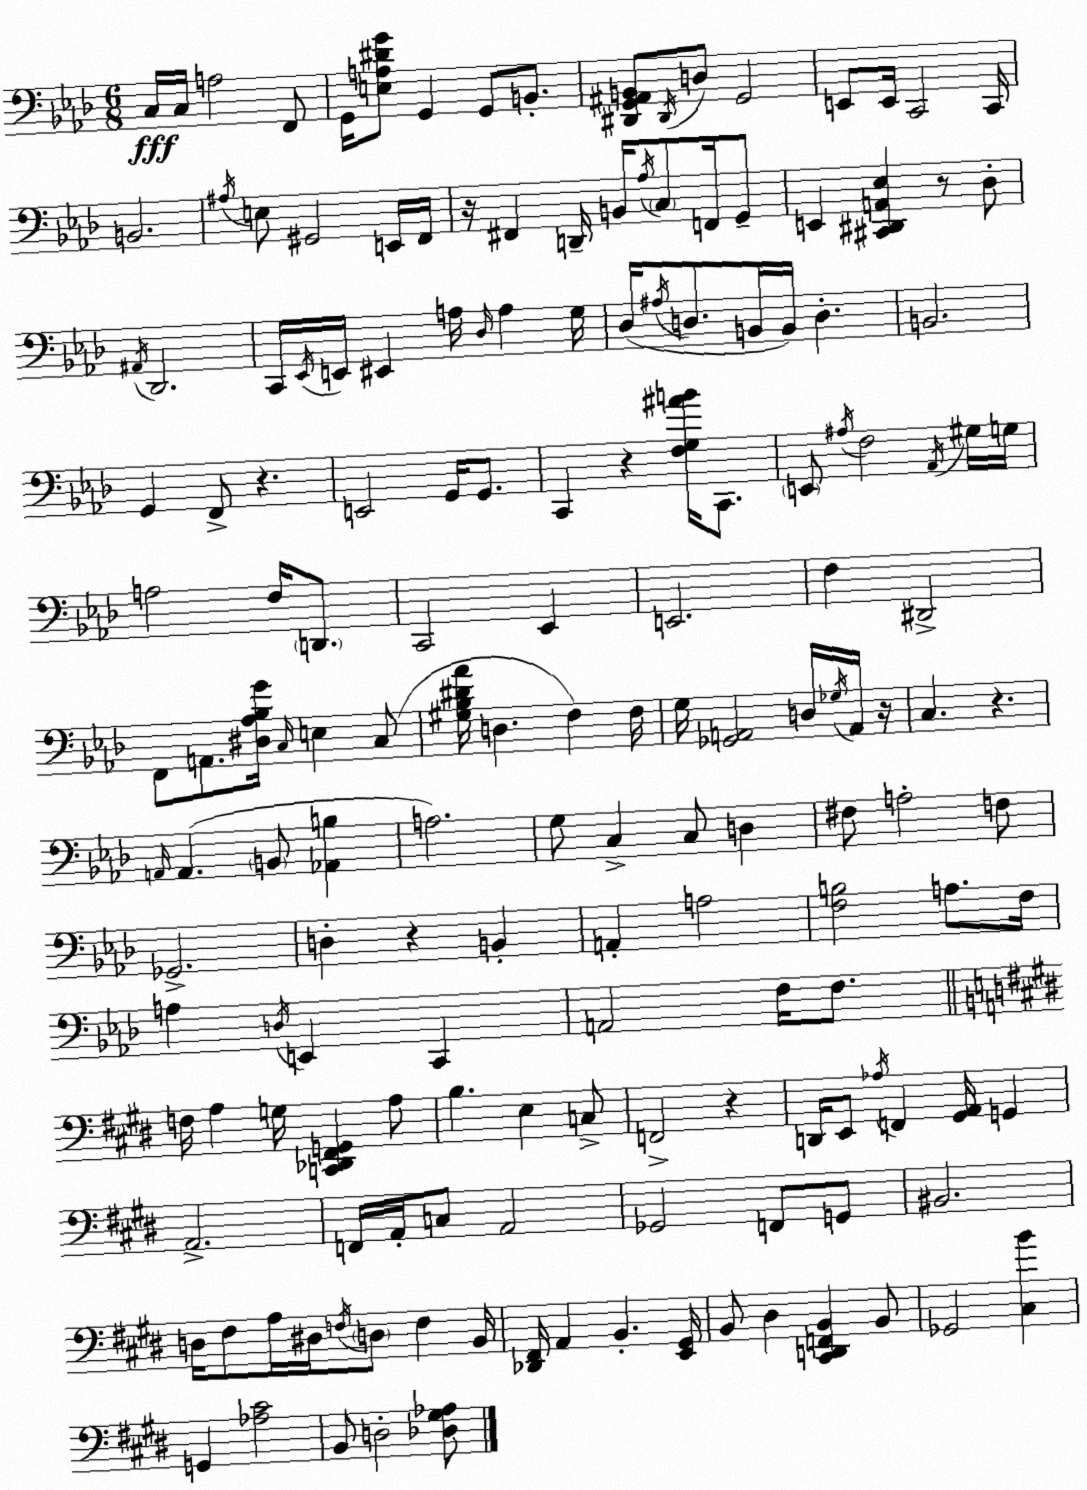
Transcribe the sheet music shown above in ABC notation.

X:1
T:
M:6/8
L:1/8
K:Ab clef=bass
!fff!C,/2 C,/2 =A,4 F,, | G,,/2 [=E,=A,^DG] G,,2 G,, .=B,,3/2 | [^D,,G,,^A,,=B,,] {/^D,,/2} =D, G,,4 | =E,, =E,,/2 C,,4 C,,/2 |
=B,,6 | {/^A,/2} =E, ^G,,4 =E,,/2 F,,/2 | z/2 ^F,,2 !tenuto!=D,,/2 =B,,/2 {/A,/2} C, =F,,/2 !tenuto!G,, | =E,,2 [^C,,^D,,=A,,_E,]2 z ._D, |
{/^A,,/2} D,,6 | C,,/2 {/E,,/2} =E,,/2 ^E,,2 =A,/2 {D,/2} =A,2 G,/2 | (D,/2 {/^A,/2} =D,3/2 =B,,/2 =B,,/2) .=D,3 | =B,,6 |
G,,2 !accent!F,, z3 | =E,,4 G,,/2 G,,3/2 | C,,2 z2 [F,G,^A=B]/2 C,,3/2 | =E,, {/^A,/2} F,4 {/_A,,/2} ^G,/2 =G,/2 |
=A,4 F,/2 =D,,3/2 | C,,4 E,,2 | =E,,6 | F,2 !accent!^D,,4 |
F,, =A,,3/2 [^D,_A,B,G]/2 {C,/2} =E,2 (C, | [^G,B,^DA]/2 =D,3 F,2) F,/2 | G,/2 [_G,,=A,,]4 =D,/2 {/_G,/2} =A,,/2 z/2 | C,3 z3 |
{=A,,/2} (=A,,3 =B,, [_A,,=B,]2 | =A,6) | G, !accent!C,2 C, =D,2 | ^F, .=A,4 =F, |
!accent!_G,,6 | .=D,2 z2 .=B,,2 | .=A,,2 =A,4 | [F,=B,]4 =A,3/2 F,/2 |
=A,2 {/=D,/2} =E,,2 C,,2 | =A,,4 F,/2 F,3/2 ||
K:E clef=bass
=F,/2 A,2 =G,/2 [=C,,_D,,^F,,=G,,]2 A, | B,3 E,2 !accent!=C, | !accent!=F,,4 z2 | =D,,/2 E,, {/_A,/2} =F,,2 [G,,=A,,]/2 =G,,2 |
!accent!A,,6 | =F,,/2 .A,,/2 =C, A,,4 | _G,,4 =F,, =G,, | ^B,,6 |
=D,/2 F, A,/2 ^D,/2 {/=F,/2} =D, =F,2 B,,/2 | [_D,,F,,]/2 A,,2 .B,,3 [E,,G,,]/2 | B,, D,2 [C,,=D,,=F,,B,,]2 B,, | _G,,4 [C,B]2 |
=G,,2 [_A,C]4 | B,, .=D,4 [_D,G,_A,] |]